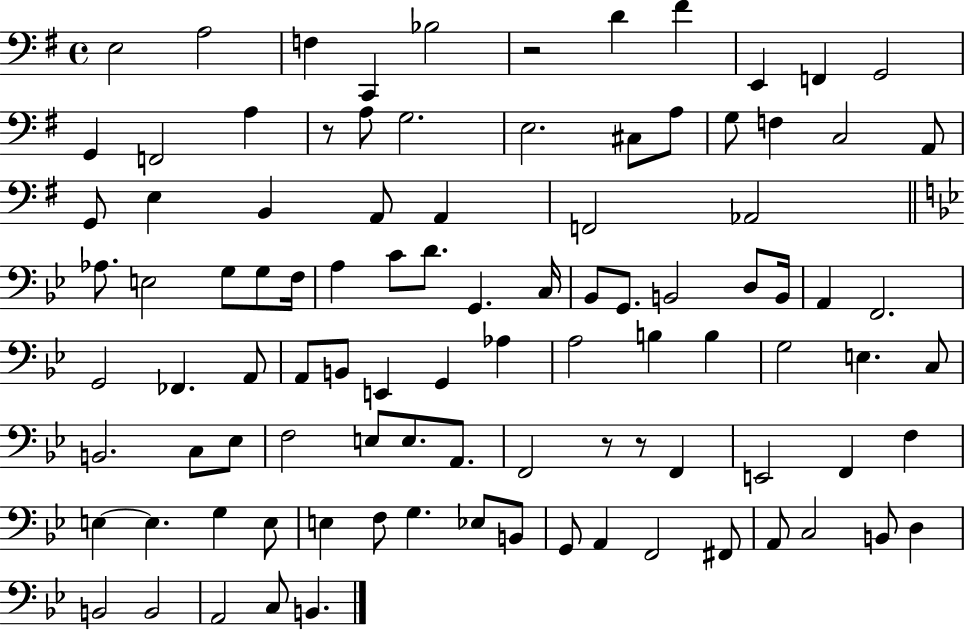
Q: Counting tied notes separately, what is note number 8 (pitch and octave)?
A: E2